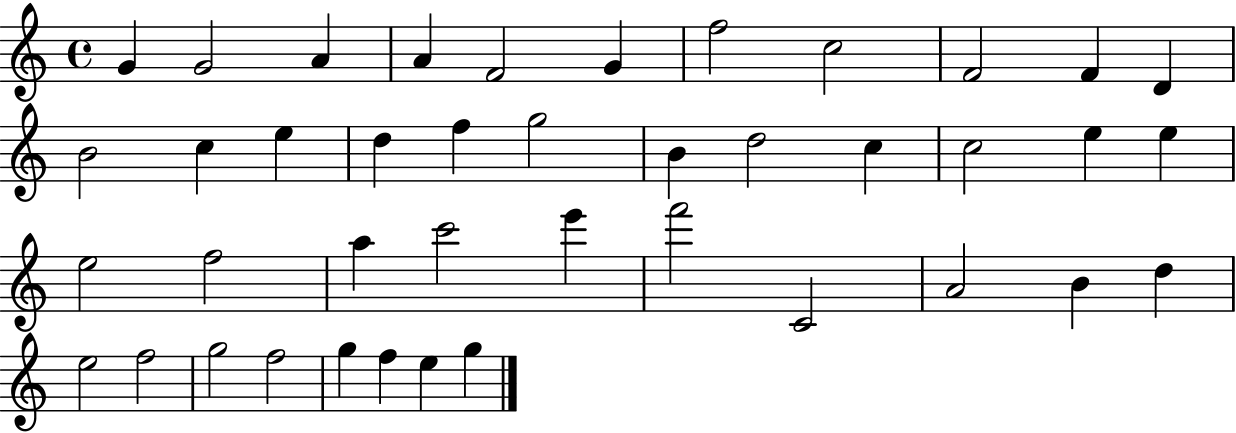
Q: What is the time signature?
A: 4/4